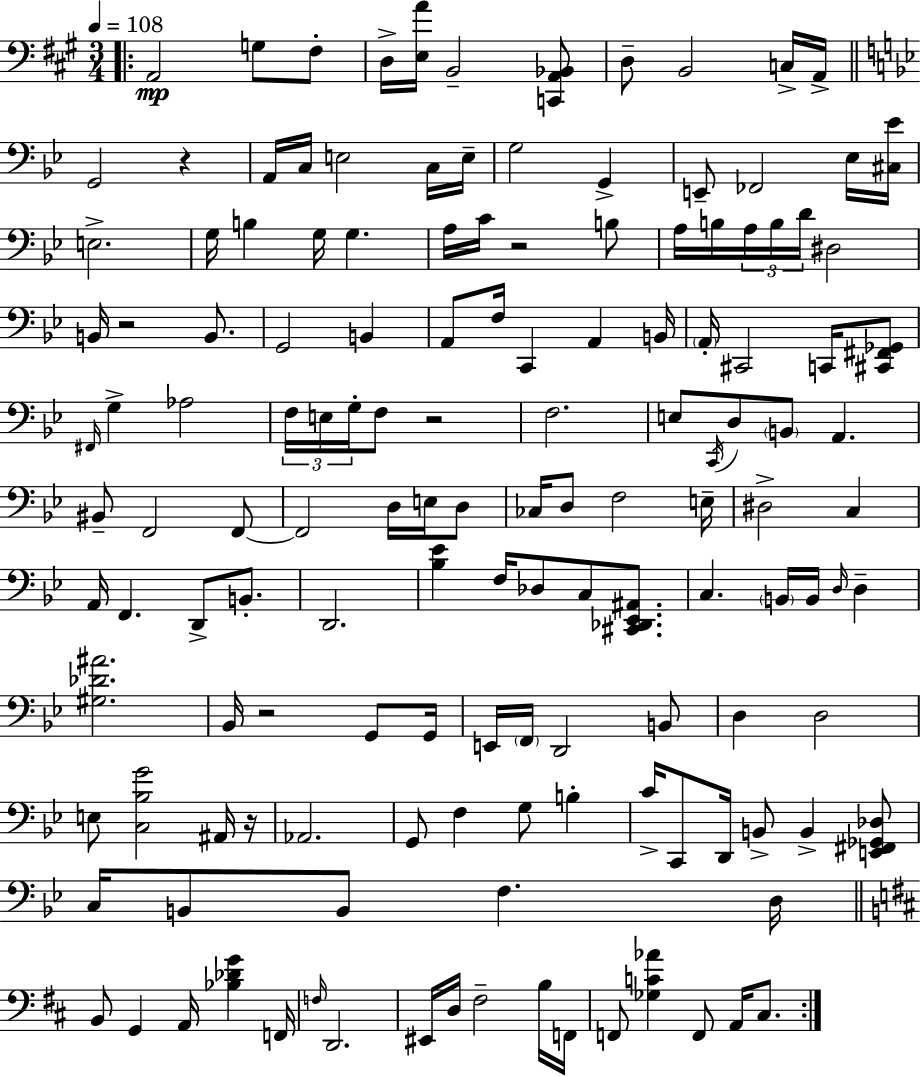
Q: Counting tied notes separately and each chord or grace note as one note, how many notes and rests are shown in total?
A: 143